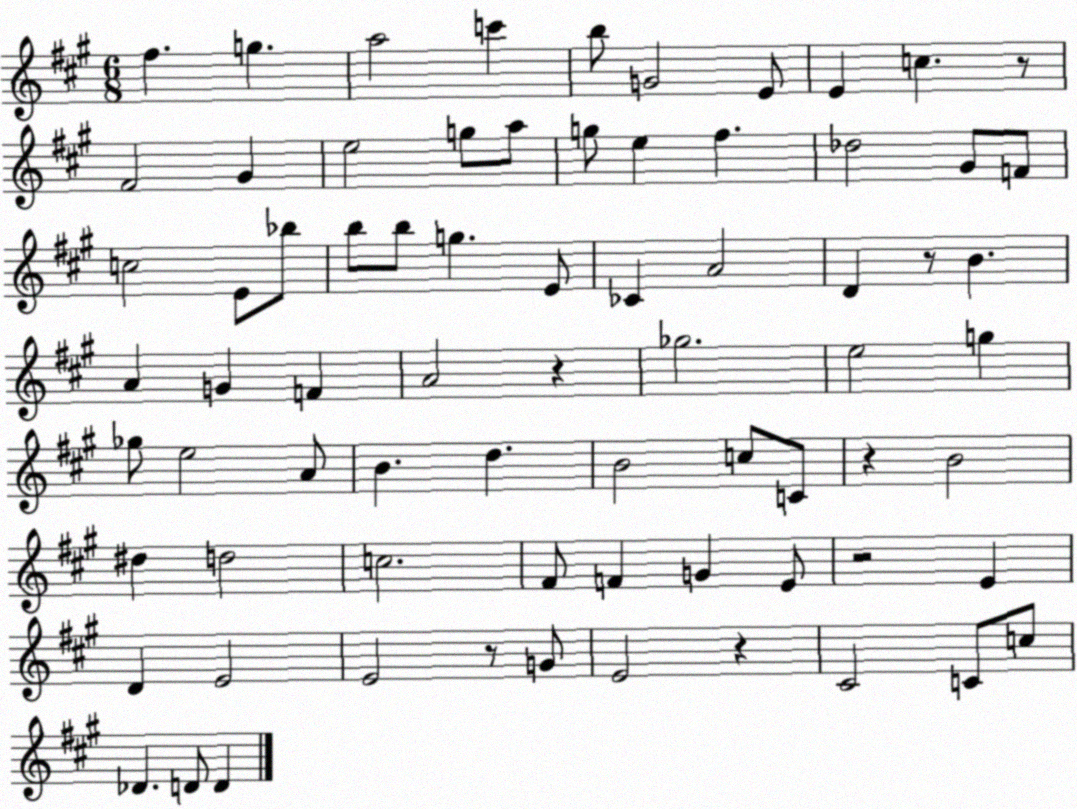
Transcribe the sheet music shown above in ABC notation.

X:1
T:
M:6/8
L:1/8
K:A
f3 =g3 | a4 =c'2 | b =G4 E | E2 =c3 z |
F4 G2 | e4 =g a | =g e2 f3 | _d4 G =F |
=c4 E _b | b b =g3 E | _C2 A4 | D2 z B3 |
A2 =G2 =F2 | A4 z2 | _g6 | e4 =g2 |
_g e4 A | B3 d3 | B4 =c =C | z2 B4 |
^d2 =d4 | =c6 | F =F2 =G2 E | z4 E2 |
D2 E4 | E4 z =G | E4 z2 | C4 =C =c |
_D3 =D =D2 |]